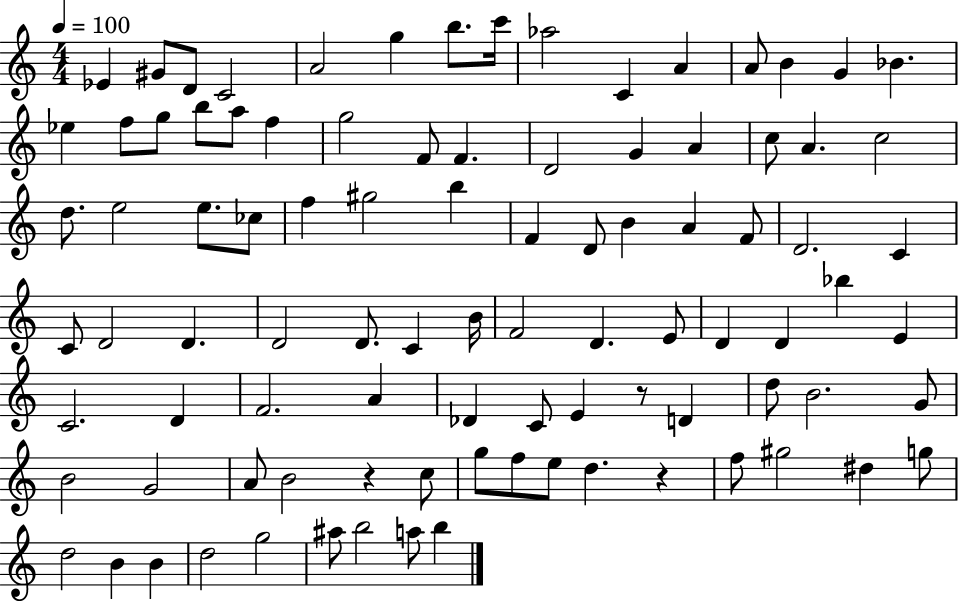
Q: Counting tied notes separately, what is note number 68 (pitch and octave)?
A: B4